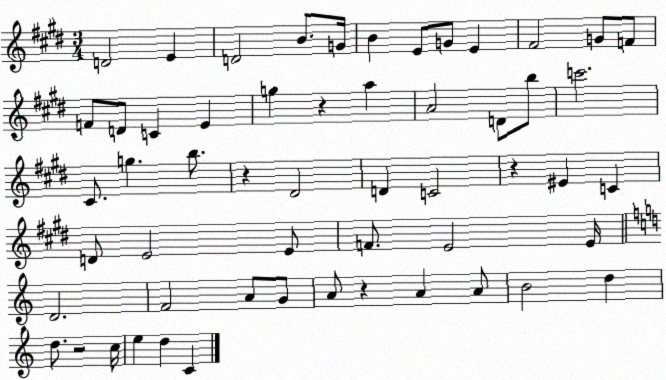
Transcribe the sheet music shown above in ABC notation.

X:1
T:
M:3/4
L:1/8
K:E
=D4 E2 | =D4 B3/2 =G/2 | B2 E =G E2 | F4 =G =F |
=F =D =C2 E2 | =g2 z2 a2 | A4 =D b | =c'6 |
C3/2 =g3 b3/2 | z2 D4 | =D2 =C4 | z2 ^E2 =C2 |
=D E4 E | =F3/2 E4 E/2 ||
K:Am
D6 | F4 A G | A z2 A2 A | B4 d2 |
d3/2 z4 c/2 | e2 d2 C2 |]